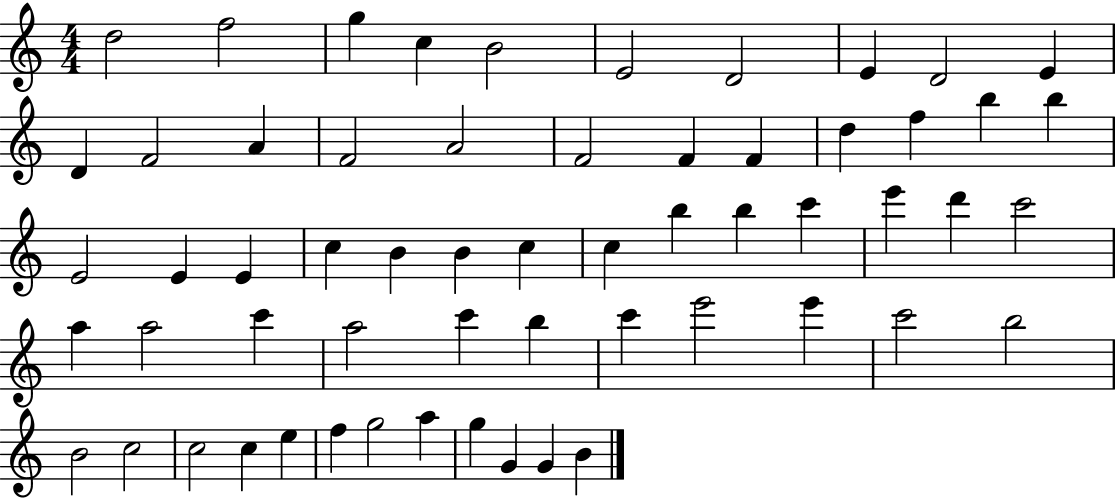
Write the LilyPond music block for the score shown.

{
  \clef treble
  \numericTimeSignature
  \time 4/4
  \key c \major
  d''2 f''2 | g''4 c''4 b'2 | e'2 d'2 | e'4 d'2 e'4 | \break d'4 f'2 a'4 | f'2 a'2 | f'2 f'4 f'4 | d''4 f''4 b''4 b''4 | \break e'2 e'4 e'4 | c''4 b'4 b'4 c''4 | c''4 b''4 b''4 c'''4 | e'''4 d'''4 c'''2 | \break a''4 a''2 c'''4 | a''2 c'''4 b''4 | c'''4 e'''2 e'''4 | c'''2 b''2 | \break b'2 c''2 | c''2 c''4 e''4 | f''4 g''2 a''4 | g''4 g'4 g'4 b'4 | \break \bar "|."
}